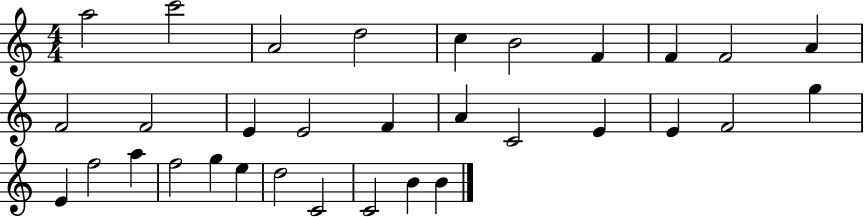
X:1
T:
M:4/4
L:1/8
K:C
a4 c'4 | A4 d4 | c2 B4 F2 | F2 F4 A2 |
F4 F4 | E2 E4 F2 | A2 C4 E2 | E2 F4 g2 |
E2 f4 a2 | f4 g2 e2 | d4 C4 | C4 B2 B2 |]